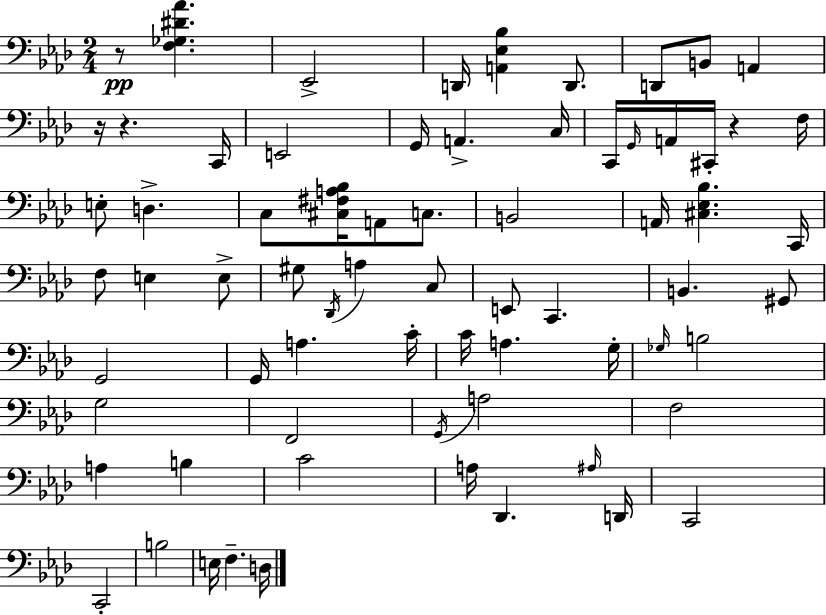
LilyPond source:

{
  \clef bass
  \numericTimeSignature
  \time 2/4
  \key f \minor
  r8\pp <f ges dis' aes'>4. | ees,2-> | d,16 <a, ees bes>4 d,8. | d,8 b,8 a,4 | \break r16 r4. c,16 | e,2 | g,16 a,4.-> c16 | c,16 \grace { g,16 } a,16 cis,16-. r4 f16 | \break e8-. d4.-> | c8 <cis fis a bes>16 a,8 c8. | b,2 | a,16 <cis ees bes>4. c,16 | \break f8 e4 e8-> | gis8 \acciaccatura { des,16 } a4 c8 | e,8 c,4. | b,4. gis,8 | \break g,2 | g,16 a4. c'16-. | c'16 a4. g16-. | \grace { ges16 } b2 | \break g2 | f,2 | \acciaccatura { g,16 } a2 | f2 | \break a4 b4 | c'2 | a16 des,4. \grace { ais16 } d,16 | c,2 | \break c,2-. | b2 | e16 f4.-- d16 | \bar "|."
}